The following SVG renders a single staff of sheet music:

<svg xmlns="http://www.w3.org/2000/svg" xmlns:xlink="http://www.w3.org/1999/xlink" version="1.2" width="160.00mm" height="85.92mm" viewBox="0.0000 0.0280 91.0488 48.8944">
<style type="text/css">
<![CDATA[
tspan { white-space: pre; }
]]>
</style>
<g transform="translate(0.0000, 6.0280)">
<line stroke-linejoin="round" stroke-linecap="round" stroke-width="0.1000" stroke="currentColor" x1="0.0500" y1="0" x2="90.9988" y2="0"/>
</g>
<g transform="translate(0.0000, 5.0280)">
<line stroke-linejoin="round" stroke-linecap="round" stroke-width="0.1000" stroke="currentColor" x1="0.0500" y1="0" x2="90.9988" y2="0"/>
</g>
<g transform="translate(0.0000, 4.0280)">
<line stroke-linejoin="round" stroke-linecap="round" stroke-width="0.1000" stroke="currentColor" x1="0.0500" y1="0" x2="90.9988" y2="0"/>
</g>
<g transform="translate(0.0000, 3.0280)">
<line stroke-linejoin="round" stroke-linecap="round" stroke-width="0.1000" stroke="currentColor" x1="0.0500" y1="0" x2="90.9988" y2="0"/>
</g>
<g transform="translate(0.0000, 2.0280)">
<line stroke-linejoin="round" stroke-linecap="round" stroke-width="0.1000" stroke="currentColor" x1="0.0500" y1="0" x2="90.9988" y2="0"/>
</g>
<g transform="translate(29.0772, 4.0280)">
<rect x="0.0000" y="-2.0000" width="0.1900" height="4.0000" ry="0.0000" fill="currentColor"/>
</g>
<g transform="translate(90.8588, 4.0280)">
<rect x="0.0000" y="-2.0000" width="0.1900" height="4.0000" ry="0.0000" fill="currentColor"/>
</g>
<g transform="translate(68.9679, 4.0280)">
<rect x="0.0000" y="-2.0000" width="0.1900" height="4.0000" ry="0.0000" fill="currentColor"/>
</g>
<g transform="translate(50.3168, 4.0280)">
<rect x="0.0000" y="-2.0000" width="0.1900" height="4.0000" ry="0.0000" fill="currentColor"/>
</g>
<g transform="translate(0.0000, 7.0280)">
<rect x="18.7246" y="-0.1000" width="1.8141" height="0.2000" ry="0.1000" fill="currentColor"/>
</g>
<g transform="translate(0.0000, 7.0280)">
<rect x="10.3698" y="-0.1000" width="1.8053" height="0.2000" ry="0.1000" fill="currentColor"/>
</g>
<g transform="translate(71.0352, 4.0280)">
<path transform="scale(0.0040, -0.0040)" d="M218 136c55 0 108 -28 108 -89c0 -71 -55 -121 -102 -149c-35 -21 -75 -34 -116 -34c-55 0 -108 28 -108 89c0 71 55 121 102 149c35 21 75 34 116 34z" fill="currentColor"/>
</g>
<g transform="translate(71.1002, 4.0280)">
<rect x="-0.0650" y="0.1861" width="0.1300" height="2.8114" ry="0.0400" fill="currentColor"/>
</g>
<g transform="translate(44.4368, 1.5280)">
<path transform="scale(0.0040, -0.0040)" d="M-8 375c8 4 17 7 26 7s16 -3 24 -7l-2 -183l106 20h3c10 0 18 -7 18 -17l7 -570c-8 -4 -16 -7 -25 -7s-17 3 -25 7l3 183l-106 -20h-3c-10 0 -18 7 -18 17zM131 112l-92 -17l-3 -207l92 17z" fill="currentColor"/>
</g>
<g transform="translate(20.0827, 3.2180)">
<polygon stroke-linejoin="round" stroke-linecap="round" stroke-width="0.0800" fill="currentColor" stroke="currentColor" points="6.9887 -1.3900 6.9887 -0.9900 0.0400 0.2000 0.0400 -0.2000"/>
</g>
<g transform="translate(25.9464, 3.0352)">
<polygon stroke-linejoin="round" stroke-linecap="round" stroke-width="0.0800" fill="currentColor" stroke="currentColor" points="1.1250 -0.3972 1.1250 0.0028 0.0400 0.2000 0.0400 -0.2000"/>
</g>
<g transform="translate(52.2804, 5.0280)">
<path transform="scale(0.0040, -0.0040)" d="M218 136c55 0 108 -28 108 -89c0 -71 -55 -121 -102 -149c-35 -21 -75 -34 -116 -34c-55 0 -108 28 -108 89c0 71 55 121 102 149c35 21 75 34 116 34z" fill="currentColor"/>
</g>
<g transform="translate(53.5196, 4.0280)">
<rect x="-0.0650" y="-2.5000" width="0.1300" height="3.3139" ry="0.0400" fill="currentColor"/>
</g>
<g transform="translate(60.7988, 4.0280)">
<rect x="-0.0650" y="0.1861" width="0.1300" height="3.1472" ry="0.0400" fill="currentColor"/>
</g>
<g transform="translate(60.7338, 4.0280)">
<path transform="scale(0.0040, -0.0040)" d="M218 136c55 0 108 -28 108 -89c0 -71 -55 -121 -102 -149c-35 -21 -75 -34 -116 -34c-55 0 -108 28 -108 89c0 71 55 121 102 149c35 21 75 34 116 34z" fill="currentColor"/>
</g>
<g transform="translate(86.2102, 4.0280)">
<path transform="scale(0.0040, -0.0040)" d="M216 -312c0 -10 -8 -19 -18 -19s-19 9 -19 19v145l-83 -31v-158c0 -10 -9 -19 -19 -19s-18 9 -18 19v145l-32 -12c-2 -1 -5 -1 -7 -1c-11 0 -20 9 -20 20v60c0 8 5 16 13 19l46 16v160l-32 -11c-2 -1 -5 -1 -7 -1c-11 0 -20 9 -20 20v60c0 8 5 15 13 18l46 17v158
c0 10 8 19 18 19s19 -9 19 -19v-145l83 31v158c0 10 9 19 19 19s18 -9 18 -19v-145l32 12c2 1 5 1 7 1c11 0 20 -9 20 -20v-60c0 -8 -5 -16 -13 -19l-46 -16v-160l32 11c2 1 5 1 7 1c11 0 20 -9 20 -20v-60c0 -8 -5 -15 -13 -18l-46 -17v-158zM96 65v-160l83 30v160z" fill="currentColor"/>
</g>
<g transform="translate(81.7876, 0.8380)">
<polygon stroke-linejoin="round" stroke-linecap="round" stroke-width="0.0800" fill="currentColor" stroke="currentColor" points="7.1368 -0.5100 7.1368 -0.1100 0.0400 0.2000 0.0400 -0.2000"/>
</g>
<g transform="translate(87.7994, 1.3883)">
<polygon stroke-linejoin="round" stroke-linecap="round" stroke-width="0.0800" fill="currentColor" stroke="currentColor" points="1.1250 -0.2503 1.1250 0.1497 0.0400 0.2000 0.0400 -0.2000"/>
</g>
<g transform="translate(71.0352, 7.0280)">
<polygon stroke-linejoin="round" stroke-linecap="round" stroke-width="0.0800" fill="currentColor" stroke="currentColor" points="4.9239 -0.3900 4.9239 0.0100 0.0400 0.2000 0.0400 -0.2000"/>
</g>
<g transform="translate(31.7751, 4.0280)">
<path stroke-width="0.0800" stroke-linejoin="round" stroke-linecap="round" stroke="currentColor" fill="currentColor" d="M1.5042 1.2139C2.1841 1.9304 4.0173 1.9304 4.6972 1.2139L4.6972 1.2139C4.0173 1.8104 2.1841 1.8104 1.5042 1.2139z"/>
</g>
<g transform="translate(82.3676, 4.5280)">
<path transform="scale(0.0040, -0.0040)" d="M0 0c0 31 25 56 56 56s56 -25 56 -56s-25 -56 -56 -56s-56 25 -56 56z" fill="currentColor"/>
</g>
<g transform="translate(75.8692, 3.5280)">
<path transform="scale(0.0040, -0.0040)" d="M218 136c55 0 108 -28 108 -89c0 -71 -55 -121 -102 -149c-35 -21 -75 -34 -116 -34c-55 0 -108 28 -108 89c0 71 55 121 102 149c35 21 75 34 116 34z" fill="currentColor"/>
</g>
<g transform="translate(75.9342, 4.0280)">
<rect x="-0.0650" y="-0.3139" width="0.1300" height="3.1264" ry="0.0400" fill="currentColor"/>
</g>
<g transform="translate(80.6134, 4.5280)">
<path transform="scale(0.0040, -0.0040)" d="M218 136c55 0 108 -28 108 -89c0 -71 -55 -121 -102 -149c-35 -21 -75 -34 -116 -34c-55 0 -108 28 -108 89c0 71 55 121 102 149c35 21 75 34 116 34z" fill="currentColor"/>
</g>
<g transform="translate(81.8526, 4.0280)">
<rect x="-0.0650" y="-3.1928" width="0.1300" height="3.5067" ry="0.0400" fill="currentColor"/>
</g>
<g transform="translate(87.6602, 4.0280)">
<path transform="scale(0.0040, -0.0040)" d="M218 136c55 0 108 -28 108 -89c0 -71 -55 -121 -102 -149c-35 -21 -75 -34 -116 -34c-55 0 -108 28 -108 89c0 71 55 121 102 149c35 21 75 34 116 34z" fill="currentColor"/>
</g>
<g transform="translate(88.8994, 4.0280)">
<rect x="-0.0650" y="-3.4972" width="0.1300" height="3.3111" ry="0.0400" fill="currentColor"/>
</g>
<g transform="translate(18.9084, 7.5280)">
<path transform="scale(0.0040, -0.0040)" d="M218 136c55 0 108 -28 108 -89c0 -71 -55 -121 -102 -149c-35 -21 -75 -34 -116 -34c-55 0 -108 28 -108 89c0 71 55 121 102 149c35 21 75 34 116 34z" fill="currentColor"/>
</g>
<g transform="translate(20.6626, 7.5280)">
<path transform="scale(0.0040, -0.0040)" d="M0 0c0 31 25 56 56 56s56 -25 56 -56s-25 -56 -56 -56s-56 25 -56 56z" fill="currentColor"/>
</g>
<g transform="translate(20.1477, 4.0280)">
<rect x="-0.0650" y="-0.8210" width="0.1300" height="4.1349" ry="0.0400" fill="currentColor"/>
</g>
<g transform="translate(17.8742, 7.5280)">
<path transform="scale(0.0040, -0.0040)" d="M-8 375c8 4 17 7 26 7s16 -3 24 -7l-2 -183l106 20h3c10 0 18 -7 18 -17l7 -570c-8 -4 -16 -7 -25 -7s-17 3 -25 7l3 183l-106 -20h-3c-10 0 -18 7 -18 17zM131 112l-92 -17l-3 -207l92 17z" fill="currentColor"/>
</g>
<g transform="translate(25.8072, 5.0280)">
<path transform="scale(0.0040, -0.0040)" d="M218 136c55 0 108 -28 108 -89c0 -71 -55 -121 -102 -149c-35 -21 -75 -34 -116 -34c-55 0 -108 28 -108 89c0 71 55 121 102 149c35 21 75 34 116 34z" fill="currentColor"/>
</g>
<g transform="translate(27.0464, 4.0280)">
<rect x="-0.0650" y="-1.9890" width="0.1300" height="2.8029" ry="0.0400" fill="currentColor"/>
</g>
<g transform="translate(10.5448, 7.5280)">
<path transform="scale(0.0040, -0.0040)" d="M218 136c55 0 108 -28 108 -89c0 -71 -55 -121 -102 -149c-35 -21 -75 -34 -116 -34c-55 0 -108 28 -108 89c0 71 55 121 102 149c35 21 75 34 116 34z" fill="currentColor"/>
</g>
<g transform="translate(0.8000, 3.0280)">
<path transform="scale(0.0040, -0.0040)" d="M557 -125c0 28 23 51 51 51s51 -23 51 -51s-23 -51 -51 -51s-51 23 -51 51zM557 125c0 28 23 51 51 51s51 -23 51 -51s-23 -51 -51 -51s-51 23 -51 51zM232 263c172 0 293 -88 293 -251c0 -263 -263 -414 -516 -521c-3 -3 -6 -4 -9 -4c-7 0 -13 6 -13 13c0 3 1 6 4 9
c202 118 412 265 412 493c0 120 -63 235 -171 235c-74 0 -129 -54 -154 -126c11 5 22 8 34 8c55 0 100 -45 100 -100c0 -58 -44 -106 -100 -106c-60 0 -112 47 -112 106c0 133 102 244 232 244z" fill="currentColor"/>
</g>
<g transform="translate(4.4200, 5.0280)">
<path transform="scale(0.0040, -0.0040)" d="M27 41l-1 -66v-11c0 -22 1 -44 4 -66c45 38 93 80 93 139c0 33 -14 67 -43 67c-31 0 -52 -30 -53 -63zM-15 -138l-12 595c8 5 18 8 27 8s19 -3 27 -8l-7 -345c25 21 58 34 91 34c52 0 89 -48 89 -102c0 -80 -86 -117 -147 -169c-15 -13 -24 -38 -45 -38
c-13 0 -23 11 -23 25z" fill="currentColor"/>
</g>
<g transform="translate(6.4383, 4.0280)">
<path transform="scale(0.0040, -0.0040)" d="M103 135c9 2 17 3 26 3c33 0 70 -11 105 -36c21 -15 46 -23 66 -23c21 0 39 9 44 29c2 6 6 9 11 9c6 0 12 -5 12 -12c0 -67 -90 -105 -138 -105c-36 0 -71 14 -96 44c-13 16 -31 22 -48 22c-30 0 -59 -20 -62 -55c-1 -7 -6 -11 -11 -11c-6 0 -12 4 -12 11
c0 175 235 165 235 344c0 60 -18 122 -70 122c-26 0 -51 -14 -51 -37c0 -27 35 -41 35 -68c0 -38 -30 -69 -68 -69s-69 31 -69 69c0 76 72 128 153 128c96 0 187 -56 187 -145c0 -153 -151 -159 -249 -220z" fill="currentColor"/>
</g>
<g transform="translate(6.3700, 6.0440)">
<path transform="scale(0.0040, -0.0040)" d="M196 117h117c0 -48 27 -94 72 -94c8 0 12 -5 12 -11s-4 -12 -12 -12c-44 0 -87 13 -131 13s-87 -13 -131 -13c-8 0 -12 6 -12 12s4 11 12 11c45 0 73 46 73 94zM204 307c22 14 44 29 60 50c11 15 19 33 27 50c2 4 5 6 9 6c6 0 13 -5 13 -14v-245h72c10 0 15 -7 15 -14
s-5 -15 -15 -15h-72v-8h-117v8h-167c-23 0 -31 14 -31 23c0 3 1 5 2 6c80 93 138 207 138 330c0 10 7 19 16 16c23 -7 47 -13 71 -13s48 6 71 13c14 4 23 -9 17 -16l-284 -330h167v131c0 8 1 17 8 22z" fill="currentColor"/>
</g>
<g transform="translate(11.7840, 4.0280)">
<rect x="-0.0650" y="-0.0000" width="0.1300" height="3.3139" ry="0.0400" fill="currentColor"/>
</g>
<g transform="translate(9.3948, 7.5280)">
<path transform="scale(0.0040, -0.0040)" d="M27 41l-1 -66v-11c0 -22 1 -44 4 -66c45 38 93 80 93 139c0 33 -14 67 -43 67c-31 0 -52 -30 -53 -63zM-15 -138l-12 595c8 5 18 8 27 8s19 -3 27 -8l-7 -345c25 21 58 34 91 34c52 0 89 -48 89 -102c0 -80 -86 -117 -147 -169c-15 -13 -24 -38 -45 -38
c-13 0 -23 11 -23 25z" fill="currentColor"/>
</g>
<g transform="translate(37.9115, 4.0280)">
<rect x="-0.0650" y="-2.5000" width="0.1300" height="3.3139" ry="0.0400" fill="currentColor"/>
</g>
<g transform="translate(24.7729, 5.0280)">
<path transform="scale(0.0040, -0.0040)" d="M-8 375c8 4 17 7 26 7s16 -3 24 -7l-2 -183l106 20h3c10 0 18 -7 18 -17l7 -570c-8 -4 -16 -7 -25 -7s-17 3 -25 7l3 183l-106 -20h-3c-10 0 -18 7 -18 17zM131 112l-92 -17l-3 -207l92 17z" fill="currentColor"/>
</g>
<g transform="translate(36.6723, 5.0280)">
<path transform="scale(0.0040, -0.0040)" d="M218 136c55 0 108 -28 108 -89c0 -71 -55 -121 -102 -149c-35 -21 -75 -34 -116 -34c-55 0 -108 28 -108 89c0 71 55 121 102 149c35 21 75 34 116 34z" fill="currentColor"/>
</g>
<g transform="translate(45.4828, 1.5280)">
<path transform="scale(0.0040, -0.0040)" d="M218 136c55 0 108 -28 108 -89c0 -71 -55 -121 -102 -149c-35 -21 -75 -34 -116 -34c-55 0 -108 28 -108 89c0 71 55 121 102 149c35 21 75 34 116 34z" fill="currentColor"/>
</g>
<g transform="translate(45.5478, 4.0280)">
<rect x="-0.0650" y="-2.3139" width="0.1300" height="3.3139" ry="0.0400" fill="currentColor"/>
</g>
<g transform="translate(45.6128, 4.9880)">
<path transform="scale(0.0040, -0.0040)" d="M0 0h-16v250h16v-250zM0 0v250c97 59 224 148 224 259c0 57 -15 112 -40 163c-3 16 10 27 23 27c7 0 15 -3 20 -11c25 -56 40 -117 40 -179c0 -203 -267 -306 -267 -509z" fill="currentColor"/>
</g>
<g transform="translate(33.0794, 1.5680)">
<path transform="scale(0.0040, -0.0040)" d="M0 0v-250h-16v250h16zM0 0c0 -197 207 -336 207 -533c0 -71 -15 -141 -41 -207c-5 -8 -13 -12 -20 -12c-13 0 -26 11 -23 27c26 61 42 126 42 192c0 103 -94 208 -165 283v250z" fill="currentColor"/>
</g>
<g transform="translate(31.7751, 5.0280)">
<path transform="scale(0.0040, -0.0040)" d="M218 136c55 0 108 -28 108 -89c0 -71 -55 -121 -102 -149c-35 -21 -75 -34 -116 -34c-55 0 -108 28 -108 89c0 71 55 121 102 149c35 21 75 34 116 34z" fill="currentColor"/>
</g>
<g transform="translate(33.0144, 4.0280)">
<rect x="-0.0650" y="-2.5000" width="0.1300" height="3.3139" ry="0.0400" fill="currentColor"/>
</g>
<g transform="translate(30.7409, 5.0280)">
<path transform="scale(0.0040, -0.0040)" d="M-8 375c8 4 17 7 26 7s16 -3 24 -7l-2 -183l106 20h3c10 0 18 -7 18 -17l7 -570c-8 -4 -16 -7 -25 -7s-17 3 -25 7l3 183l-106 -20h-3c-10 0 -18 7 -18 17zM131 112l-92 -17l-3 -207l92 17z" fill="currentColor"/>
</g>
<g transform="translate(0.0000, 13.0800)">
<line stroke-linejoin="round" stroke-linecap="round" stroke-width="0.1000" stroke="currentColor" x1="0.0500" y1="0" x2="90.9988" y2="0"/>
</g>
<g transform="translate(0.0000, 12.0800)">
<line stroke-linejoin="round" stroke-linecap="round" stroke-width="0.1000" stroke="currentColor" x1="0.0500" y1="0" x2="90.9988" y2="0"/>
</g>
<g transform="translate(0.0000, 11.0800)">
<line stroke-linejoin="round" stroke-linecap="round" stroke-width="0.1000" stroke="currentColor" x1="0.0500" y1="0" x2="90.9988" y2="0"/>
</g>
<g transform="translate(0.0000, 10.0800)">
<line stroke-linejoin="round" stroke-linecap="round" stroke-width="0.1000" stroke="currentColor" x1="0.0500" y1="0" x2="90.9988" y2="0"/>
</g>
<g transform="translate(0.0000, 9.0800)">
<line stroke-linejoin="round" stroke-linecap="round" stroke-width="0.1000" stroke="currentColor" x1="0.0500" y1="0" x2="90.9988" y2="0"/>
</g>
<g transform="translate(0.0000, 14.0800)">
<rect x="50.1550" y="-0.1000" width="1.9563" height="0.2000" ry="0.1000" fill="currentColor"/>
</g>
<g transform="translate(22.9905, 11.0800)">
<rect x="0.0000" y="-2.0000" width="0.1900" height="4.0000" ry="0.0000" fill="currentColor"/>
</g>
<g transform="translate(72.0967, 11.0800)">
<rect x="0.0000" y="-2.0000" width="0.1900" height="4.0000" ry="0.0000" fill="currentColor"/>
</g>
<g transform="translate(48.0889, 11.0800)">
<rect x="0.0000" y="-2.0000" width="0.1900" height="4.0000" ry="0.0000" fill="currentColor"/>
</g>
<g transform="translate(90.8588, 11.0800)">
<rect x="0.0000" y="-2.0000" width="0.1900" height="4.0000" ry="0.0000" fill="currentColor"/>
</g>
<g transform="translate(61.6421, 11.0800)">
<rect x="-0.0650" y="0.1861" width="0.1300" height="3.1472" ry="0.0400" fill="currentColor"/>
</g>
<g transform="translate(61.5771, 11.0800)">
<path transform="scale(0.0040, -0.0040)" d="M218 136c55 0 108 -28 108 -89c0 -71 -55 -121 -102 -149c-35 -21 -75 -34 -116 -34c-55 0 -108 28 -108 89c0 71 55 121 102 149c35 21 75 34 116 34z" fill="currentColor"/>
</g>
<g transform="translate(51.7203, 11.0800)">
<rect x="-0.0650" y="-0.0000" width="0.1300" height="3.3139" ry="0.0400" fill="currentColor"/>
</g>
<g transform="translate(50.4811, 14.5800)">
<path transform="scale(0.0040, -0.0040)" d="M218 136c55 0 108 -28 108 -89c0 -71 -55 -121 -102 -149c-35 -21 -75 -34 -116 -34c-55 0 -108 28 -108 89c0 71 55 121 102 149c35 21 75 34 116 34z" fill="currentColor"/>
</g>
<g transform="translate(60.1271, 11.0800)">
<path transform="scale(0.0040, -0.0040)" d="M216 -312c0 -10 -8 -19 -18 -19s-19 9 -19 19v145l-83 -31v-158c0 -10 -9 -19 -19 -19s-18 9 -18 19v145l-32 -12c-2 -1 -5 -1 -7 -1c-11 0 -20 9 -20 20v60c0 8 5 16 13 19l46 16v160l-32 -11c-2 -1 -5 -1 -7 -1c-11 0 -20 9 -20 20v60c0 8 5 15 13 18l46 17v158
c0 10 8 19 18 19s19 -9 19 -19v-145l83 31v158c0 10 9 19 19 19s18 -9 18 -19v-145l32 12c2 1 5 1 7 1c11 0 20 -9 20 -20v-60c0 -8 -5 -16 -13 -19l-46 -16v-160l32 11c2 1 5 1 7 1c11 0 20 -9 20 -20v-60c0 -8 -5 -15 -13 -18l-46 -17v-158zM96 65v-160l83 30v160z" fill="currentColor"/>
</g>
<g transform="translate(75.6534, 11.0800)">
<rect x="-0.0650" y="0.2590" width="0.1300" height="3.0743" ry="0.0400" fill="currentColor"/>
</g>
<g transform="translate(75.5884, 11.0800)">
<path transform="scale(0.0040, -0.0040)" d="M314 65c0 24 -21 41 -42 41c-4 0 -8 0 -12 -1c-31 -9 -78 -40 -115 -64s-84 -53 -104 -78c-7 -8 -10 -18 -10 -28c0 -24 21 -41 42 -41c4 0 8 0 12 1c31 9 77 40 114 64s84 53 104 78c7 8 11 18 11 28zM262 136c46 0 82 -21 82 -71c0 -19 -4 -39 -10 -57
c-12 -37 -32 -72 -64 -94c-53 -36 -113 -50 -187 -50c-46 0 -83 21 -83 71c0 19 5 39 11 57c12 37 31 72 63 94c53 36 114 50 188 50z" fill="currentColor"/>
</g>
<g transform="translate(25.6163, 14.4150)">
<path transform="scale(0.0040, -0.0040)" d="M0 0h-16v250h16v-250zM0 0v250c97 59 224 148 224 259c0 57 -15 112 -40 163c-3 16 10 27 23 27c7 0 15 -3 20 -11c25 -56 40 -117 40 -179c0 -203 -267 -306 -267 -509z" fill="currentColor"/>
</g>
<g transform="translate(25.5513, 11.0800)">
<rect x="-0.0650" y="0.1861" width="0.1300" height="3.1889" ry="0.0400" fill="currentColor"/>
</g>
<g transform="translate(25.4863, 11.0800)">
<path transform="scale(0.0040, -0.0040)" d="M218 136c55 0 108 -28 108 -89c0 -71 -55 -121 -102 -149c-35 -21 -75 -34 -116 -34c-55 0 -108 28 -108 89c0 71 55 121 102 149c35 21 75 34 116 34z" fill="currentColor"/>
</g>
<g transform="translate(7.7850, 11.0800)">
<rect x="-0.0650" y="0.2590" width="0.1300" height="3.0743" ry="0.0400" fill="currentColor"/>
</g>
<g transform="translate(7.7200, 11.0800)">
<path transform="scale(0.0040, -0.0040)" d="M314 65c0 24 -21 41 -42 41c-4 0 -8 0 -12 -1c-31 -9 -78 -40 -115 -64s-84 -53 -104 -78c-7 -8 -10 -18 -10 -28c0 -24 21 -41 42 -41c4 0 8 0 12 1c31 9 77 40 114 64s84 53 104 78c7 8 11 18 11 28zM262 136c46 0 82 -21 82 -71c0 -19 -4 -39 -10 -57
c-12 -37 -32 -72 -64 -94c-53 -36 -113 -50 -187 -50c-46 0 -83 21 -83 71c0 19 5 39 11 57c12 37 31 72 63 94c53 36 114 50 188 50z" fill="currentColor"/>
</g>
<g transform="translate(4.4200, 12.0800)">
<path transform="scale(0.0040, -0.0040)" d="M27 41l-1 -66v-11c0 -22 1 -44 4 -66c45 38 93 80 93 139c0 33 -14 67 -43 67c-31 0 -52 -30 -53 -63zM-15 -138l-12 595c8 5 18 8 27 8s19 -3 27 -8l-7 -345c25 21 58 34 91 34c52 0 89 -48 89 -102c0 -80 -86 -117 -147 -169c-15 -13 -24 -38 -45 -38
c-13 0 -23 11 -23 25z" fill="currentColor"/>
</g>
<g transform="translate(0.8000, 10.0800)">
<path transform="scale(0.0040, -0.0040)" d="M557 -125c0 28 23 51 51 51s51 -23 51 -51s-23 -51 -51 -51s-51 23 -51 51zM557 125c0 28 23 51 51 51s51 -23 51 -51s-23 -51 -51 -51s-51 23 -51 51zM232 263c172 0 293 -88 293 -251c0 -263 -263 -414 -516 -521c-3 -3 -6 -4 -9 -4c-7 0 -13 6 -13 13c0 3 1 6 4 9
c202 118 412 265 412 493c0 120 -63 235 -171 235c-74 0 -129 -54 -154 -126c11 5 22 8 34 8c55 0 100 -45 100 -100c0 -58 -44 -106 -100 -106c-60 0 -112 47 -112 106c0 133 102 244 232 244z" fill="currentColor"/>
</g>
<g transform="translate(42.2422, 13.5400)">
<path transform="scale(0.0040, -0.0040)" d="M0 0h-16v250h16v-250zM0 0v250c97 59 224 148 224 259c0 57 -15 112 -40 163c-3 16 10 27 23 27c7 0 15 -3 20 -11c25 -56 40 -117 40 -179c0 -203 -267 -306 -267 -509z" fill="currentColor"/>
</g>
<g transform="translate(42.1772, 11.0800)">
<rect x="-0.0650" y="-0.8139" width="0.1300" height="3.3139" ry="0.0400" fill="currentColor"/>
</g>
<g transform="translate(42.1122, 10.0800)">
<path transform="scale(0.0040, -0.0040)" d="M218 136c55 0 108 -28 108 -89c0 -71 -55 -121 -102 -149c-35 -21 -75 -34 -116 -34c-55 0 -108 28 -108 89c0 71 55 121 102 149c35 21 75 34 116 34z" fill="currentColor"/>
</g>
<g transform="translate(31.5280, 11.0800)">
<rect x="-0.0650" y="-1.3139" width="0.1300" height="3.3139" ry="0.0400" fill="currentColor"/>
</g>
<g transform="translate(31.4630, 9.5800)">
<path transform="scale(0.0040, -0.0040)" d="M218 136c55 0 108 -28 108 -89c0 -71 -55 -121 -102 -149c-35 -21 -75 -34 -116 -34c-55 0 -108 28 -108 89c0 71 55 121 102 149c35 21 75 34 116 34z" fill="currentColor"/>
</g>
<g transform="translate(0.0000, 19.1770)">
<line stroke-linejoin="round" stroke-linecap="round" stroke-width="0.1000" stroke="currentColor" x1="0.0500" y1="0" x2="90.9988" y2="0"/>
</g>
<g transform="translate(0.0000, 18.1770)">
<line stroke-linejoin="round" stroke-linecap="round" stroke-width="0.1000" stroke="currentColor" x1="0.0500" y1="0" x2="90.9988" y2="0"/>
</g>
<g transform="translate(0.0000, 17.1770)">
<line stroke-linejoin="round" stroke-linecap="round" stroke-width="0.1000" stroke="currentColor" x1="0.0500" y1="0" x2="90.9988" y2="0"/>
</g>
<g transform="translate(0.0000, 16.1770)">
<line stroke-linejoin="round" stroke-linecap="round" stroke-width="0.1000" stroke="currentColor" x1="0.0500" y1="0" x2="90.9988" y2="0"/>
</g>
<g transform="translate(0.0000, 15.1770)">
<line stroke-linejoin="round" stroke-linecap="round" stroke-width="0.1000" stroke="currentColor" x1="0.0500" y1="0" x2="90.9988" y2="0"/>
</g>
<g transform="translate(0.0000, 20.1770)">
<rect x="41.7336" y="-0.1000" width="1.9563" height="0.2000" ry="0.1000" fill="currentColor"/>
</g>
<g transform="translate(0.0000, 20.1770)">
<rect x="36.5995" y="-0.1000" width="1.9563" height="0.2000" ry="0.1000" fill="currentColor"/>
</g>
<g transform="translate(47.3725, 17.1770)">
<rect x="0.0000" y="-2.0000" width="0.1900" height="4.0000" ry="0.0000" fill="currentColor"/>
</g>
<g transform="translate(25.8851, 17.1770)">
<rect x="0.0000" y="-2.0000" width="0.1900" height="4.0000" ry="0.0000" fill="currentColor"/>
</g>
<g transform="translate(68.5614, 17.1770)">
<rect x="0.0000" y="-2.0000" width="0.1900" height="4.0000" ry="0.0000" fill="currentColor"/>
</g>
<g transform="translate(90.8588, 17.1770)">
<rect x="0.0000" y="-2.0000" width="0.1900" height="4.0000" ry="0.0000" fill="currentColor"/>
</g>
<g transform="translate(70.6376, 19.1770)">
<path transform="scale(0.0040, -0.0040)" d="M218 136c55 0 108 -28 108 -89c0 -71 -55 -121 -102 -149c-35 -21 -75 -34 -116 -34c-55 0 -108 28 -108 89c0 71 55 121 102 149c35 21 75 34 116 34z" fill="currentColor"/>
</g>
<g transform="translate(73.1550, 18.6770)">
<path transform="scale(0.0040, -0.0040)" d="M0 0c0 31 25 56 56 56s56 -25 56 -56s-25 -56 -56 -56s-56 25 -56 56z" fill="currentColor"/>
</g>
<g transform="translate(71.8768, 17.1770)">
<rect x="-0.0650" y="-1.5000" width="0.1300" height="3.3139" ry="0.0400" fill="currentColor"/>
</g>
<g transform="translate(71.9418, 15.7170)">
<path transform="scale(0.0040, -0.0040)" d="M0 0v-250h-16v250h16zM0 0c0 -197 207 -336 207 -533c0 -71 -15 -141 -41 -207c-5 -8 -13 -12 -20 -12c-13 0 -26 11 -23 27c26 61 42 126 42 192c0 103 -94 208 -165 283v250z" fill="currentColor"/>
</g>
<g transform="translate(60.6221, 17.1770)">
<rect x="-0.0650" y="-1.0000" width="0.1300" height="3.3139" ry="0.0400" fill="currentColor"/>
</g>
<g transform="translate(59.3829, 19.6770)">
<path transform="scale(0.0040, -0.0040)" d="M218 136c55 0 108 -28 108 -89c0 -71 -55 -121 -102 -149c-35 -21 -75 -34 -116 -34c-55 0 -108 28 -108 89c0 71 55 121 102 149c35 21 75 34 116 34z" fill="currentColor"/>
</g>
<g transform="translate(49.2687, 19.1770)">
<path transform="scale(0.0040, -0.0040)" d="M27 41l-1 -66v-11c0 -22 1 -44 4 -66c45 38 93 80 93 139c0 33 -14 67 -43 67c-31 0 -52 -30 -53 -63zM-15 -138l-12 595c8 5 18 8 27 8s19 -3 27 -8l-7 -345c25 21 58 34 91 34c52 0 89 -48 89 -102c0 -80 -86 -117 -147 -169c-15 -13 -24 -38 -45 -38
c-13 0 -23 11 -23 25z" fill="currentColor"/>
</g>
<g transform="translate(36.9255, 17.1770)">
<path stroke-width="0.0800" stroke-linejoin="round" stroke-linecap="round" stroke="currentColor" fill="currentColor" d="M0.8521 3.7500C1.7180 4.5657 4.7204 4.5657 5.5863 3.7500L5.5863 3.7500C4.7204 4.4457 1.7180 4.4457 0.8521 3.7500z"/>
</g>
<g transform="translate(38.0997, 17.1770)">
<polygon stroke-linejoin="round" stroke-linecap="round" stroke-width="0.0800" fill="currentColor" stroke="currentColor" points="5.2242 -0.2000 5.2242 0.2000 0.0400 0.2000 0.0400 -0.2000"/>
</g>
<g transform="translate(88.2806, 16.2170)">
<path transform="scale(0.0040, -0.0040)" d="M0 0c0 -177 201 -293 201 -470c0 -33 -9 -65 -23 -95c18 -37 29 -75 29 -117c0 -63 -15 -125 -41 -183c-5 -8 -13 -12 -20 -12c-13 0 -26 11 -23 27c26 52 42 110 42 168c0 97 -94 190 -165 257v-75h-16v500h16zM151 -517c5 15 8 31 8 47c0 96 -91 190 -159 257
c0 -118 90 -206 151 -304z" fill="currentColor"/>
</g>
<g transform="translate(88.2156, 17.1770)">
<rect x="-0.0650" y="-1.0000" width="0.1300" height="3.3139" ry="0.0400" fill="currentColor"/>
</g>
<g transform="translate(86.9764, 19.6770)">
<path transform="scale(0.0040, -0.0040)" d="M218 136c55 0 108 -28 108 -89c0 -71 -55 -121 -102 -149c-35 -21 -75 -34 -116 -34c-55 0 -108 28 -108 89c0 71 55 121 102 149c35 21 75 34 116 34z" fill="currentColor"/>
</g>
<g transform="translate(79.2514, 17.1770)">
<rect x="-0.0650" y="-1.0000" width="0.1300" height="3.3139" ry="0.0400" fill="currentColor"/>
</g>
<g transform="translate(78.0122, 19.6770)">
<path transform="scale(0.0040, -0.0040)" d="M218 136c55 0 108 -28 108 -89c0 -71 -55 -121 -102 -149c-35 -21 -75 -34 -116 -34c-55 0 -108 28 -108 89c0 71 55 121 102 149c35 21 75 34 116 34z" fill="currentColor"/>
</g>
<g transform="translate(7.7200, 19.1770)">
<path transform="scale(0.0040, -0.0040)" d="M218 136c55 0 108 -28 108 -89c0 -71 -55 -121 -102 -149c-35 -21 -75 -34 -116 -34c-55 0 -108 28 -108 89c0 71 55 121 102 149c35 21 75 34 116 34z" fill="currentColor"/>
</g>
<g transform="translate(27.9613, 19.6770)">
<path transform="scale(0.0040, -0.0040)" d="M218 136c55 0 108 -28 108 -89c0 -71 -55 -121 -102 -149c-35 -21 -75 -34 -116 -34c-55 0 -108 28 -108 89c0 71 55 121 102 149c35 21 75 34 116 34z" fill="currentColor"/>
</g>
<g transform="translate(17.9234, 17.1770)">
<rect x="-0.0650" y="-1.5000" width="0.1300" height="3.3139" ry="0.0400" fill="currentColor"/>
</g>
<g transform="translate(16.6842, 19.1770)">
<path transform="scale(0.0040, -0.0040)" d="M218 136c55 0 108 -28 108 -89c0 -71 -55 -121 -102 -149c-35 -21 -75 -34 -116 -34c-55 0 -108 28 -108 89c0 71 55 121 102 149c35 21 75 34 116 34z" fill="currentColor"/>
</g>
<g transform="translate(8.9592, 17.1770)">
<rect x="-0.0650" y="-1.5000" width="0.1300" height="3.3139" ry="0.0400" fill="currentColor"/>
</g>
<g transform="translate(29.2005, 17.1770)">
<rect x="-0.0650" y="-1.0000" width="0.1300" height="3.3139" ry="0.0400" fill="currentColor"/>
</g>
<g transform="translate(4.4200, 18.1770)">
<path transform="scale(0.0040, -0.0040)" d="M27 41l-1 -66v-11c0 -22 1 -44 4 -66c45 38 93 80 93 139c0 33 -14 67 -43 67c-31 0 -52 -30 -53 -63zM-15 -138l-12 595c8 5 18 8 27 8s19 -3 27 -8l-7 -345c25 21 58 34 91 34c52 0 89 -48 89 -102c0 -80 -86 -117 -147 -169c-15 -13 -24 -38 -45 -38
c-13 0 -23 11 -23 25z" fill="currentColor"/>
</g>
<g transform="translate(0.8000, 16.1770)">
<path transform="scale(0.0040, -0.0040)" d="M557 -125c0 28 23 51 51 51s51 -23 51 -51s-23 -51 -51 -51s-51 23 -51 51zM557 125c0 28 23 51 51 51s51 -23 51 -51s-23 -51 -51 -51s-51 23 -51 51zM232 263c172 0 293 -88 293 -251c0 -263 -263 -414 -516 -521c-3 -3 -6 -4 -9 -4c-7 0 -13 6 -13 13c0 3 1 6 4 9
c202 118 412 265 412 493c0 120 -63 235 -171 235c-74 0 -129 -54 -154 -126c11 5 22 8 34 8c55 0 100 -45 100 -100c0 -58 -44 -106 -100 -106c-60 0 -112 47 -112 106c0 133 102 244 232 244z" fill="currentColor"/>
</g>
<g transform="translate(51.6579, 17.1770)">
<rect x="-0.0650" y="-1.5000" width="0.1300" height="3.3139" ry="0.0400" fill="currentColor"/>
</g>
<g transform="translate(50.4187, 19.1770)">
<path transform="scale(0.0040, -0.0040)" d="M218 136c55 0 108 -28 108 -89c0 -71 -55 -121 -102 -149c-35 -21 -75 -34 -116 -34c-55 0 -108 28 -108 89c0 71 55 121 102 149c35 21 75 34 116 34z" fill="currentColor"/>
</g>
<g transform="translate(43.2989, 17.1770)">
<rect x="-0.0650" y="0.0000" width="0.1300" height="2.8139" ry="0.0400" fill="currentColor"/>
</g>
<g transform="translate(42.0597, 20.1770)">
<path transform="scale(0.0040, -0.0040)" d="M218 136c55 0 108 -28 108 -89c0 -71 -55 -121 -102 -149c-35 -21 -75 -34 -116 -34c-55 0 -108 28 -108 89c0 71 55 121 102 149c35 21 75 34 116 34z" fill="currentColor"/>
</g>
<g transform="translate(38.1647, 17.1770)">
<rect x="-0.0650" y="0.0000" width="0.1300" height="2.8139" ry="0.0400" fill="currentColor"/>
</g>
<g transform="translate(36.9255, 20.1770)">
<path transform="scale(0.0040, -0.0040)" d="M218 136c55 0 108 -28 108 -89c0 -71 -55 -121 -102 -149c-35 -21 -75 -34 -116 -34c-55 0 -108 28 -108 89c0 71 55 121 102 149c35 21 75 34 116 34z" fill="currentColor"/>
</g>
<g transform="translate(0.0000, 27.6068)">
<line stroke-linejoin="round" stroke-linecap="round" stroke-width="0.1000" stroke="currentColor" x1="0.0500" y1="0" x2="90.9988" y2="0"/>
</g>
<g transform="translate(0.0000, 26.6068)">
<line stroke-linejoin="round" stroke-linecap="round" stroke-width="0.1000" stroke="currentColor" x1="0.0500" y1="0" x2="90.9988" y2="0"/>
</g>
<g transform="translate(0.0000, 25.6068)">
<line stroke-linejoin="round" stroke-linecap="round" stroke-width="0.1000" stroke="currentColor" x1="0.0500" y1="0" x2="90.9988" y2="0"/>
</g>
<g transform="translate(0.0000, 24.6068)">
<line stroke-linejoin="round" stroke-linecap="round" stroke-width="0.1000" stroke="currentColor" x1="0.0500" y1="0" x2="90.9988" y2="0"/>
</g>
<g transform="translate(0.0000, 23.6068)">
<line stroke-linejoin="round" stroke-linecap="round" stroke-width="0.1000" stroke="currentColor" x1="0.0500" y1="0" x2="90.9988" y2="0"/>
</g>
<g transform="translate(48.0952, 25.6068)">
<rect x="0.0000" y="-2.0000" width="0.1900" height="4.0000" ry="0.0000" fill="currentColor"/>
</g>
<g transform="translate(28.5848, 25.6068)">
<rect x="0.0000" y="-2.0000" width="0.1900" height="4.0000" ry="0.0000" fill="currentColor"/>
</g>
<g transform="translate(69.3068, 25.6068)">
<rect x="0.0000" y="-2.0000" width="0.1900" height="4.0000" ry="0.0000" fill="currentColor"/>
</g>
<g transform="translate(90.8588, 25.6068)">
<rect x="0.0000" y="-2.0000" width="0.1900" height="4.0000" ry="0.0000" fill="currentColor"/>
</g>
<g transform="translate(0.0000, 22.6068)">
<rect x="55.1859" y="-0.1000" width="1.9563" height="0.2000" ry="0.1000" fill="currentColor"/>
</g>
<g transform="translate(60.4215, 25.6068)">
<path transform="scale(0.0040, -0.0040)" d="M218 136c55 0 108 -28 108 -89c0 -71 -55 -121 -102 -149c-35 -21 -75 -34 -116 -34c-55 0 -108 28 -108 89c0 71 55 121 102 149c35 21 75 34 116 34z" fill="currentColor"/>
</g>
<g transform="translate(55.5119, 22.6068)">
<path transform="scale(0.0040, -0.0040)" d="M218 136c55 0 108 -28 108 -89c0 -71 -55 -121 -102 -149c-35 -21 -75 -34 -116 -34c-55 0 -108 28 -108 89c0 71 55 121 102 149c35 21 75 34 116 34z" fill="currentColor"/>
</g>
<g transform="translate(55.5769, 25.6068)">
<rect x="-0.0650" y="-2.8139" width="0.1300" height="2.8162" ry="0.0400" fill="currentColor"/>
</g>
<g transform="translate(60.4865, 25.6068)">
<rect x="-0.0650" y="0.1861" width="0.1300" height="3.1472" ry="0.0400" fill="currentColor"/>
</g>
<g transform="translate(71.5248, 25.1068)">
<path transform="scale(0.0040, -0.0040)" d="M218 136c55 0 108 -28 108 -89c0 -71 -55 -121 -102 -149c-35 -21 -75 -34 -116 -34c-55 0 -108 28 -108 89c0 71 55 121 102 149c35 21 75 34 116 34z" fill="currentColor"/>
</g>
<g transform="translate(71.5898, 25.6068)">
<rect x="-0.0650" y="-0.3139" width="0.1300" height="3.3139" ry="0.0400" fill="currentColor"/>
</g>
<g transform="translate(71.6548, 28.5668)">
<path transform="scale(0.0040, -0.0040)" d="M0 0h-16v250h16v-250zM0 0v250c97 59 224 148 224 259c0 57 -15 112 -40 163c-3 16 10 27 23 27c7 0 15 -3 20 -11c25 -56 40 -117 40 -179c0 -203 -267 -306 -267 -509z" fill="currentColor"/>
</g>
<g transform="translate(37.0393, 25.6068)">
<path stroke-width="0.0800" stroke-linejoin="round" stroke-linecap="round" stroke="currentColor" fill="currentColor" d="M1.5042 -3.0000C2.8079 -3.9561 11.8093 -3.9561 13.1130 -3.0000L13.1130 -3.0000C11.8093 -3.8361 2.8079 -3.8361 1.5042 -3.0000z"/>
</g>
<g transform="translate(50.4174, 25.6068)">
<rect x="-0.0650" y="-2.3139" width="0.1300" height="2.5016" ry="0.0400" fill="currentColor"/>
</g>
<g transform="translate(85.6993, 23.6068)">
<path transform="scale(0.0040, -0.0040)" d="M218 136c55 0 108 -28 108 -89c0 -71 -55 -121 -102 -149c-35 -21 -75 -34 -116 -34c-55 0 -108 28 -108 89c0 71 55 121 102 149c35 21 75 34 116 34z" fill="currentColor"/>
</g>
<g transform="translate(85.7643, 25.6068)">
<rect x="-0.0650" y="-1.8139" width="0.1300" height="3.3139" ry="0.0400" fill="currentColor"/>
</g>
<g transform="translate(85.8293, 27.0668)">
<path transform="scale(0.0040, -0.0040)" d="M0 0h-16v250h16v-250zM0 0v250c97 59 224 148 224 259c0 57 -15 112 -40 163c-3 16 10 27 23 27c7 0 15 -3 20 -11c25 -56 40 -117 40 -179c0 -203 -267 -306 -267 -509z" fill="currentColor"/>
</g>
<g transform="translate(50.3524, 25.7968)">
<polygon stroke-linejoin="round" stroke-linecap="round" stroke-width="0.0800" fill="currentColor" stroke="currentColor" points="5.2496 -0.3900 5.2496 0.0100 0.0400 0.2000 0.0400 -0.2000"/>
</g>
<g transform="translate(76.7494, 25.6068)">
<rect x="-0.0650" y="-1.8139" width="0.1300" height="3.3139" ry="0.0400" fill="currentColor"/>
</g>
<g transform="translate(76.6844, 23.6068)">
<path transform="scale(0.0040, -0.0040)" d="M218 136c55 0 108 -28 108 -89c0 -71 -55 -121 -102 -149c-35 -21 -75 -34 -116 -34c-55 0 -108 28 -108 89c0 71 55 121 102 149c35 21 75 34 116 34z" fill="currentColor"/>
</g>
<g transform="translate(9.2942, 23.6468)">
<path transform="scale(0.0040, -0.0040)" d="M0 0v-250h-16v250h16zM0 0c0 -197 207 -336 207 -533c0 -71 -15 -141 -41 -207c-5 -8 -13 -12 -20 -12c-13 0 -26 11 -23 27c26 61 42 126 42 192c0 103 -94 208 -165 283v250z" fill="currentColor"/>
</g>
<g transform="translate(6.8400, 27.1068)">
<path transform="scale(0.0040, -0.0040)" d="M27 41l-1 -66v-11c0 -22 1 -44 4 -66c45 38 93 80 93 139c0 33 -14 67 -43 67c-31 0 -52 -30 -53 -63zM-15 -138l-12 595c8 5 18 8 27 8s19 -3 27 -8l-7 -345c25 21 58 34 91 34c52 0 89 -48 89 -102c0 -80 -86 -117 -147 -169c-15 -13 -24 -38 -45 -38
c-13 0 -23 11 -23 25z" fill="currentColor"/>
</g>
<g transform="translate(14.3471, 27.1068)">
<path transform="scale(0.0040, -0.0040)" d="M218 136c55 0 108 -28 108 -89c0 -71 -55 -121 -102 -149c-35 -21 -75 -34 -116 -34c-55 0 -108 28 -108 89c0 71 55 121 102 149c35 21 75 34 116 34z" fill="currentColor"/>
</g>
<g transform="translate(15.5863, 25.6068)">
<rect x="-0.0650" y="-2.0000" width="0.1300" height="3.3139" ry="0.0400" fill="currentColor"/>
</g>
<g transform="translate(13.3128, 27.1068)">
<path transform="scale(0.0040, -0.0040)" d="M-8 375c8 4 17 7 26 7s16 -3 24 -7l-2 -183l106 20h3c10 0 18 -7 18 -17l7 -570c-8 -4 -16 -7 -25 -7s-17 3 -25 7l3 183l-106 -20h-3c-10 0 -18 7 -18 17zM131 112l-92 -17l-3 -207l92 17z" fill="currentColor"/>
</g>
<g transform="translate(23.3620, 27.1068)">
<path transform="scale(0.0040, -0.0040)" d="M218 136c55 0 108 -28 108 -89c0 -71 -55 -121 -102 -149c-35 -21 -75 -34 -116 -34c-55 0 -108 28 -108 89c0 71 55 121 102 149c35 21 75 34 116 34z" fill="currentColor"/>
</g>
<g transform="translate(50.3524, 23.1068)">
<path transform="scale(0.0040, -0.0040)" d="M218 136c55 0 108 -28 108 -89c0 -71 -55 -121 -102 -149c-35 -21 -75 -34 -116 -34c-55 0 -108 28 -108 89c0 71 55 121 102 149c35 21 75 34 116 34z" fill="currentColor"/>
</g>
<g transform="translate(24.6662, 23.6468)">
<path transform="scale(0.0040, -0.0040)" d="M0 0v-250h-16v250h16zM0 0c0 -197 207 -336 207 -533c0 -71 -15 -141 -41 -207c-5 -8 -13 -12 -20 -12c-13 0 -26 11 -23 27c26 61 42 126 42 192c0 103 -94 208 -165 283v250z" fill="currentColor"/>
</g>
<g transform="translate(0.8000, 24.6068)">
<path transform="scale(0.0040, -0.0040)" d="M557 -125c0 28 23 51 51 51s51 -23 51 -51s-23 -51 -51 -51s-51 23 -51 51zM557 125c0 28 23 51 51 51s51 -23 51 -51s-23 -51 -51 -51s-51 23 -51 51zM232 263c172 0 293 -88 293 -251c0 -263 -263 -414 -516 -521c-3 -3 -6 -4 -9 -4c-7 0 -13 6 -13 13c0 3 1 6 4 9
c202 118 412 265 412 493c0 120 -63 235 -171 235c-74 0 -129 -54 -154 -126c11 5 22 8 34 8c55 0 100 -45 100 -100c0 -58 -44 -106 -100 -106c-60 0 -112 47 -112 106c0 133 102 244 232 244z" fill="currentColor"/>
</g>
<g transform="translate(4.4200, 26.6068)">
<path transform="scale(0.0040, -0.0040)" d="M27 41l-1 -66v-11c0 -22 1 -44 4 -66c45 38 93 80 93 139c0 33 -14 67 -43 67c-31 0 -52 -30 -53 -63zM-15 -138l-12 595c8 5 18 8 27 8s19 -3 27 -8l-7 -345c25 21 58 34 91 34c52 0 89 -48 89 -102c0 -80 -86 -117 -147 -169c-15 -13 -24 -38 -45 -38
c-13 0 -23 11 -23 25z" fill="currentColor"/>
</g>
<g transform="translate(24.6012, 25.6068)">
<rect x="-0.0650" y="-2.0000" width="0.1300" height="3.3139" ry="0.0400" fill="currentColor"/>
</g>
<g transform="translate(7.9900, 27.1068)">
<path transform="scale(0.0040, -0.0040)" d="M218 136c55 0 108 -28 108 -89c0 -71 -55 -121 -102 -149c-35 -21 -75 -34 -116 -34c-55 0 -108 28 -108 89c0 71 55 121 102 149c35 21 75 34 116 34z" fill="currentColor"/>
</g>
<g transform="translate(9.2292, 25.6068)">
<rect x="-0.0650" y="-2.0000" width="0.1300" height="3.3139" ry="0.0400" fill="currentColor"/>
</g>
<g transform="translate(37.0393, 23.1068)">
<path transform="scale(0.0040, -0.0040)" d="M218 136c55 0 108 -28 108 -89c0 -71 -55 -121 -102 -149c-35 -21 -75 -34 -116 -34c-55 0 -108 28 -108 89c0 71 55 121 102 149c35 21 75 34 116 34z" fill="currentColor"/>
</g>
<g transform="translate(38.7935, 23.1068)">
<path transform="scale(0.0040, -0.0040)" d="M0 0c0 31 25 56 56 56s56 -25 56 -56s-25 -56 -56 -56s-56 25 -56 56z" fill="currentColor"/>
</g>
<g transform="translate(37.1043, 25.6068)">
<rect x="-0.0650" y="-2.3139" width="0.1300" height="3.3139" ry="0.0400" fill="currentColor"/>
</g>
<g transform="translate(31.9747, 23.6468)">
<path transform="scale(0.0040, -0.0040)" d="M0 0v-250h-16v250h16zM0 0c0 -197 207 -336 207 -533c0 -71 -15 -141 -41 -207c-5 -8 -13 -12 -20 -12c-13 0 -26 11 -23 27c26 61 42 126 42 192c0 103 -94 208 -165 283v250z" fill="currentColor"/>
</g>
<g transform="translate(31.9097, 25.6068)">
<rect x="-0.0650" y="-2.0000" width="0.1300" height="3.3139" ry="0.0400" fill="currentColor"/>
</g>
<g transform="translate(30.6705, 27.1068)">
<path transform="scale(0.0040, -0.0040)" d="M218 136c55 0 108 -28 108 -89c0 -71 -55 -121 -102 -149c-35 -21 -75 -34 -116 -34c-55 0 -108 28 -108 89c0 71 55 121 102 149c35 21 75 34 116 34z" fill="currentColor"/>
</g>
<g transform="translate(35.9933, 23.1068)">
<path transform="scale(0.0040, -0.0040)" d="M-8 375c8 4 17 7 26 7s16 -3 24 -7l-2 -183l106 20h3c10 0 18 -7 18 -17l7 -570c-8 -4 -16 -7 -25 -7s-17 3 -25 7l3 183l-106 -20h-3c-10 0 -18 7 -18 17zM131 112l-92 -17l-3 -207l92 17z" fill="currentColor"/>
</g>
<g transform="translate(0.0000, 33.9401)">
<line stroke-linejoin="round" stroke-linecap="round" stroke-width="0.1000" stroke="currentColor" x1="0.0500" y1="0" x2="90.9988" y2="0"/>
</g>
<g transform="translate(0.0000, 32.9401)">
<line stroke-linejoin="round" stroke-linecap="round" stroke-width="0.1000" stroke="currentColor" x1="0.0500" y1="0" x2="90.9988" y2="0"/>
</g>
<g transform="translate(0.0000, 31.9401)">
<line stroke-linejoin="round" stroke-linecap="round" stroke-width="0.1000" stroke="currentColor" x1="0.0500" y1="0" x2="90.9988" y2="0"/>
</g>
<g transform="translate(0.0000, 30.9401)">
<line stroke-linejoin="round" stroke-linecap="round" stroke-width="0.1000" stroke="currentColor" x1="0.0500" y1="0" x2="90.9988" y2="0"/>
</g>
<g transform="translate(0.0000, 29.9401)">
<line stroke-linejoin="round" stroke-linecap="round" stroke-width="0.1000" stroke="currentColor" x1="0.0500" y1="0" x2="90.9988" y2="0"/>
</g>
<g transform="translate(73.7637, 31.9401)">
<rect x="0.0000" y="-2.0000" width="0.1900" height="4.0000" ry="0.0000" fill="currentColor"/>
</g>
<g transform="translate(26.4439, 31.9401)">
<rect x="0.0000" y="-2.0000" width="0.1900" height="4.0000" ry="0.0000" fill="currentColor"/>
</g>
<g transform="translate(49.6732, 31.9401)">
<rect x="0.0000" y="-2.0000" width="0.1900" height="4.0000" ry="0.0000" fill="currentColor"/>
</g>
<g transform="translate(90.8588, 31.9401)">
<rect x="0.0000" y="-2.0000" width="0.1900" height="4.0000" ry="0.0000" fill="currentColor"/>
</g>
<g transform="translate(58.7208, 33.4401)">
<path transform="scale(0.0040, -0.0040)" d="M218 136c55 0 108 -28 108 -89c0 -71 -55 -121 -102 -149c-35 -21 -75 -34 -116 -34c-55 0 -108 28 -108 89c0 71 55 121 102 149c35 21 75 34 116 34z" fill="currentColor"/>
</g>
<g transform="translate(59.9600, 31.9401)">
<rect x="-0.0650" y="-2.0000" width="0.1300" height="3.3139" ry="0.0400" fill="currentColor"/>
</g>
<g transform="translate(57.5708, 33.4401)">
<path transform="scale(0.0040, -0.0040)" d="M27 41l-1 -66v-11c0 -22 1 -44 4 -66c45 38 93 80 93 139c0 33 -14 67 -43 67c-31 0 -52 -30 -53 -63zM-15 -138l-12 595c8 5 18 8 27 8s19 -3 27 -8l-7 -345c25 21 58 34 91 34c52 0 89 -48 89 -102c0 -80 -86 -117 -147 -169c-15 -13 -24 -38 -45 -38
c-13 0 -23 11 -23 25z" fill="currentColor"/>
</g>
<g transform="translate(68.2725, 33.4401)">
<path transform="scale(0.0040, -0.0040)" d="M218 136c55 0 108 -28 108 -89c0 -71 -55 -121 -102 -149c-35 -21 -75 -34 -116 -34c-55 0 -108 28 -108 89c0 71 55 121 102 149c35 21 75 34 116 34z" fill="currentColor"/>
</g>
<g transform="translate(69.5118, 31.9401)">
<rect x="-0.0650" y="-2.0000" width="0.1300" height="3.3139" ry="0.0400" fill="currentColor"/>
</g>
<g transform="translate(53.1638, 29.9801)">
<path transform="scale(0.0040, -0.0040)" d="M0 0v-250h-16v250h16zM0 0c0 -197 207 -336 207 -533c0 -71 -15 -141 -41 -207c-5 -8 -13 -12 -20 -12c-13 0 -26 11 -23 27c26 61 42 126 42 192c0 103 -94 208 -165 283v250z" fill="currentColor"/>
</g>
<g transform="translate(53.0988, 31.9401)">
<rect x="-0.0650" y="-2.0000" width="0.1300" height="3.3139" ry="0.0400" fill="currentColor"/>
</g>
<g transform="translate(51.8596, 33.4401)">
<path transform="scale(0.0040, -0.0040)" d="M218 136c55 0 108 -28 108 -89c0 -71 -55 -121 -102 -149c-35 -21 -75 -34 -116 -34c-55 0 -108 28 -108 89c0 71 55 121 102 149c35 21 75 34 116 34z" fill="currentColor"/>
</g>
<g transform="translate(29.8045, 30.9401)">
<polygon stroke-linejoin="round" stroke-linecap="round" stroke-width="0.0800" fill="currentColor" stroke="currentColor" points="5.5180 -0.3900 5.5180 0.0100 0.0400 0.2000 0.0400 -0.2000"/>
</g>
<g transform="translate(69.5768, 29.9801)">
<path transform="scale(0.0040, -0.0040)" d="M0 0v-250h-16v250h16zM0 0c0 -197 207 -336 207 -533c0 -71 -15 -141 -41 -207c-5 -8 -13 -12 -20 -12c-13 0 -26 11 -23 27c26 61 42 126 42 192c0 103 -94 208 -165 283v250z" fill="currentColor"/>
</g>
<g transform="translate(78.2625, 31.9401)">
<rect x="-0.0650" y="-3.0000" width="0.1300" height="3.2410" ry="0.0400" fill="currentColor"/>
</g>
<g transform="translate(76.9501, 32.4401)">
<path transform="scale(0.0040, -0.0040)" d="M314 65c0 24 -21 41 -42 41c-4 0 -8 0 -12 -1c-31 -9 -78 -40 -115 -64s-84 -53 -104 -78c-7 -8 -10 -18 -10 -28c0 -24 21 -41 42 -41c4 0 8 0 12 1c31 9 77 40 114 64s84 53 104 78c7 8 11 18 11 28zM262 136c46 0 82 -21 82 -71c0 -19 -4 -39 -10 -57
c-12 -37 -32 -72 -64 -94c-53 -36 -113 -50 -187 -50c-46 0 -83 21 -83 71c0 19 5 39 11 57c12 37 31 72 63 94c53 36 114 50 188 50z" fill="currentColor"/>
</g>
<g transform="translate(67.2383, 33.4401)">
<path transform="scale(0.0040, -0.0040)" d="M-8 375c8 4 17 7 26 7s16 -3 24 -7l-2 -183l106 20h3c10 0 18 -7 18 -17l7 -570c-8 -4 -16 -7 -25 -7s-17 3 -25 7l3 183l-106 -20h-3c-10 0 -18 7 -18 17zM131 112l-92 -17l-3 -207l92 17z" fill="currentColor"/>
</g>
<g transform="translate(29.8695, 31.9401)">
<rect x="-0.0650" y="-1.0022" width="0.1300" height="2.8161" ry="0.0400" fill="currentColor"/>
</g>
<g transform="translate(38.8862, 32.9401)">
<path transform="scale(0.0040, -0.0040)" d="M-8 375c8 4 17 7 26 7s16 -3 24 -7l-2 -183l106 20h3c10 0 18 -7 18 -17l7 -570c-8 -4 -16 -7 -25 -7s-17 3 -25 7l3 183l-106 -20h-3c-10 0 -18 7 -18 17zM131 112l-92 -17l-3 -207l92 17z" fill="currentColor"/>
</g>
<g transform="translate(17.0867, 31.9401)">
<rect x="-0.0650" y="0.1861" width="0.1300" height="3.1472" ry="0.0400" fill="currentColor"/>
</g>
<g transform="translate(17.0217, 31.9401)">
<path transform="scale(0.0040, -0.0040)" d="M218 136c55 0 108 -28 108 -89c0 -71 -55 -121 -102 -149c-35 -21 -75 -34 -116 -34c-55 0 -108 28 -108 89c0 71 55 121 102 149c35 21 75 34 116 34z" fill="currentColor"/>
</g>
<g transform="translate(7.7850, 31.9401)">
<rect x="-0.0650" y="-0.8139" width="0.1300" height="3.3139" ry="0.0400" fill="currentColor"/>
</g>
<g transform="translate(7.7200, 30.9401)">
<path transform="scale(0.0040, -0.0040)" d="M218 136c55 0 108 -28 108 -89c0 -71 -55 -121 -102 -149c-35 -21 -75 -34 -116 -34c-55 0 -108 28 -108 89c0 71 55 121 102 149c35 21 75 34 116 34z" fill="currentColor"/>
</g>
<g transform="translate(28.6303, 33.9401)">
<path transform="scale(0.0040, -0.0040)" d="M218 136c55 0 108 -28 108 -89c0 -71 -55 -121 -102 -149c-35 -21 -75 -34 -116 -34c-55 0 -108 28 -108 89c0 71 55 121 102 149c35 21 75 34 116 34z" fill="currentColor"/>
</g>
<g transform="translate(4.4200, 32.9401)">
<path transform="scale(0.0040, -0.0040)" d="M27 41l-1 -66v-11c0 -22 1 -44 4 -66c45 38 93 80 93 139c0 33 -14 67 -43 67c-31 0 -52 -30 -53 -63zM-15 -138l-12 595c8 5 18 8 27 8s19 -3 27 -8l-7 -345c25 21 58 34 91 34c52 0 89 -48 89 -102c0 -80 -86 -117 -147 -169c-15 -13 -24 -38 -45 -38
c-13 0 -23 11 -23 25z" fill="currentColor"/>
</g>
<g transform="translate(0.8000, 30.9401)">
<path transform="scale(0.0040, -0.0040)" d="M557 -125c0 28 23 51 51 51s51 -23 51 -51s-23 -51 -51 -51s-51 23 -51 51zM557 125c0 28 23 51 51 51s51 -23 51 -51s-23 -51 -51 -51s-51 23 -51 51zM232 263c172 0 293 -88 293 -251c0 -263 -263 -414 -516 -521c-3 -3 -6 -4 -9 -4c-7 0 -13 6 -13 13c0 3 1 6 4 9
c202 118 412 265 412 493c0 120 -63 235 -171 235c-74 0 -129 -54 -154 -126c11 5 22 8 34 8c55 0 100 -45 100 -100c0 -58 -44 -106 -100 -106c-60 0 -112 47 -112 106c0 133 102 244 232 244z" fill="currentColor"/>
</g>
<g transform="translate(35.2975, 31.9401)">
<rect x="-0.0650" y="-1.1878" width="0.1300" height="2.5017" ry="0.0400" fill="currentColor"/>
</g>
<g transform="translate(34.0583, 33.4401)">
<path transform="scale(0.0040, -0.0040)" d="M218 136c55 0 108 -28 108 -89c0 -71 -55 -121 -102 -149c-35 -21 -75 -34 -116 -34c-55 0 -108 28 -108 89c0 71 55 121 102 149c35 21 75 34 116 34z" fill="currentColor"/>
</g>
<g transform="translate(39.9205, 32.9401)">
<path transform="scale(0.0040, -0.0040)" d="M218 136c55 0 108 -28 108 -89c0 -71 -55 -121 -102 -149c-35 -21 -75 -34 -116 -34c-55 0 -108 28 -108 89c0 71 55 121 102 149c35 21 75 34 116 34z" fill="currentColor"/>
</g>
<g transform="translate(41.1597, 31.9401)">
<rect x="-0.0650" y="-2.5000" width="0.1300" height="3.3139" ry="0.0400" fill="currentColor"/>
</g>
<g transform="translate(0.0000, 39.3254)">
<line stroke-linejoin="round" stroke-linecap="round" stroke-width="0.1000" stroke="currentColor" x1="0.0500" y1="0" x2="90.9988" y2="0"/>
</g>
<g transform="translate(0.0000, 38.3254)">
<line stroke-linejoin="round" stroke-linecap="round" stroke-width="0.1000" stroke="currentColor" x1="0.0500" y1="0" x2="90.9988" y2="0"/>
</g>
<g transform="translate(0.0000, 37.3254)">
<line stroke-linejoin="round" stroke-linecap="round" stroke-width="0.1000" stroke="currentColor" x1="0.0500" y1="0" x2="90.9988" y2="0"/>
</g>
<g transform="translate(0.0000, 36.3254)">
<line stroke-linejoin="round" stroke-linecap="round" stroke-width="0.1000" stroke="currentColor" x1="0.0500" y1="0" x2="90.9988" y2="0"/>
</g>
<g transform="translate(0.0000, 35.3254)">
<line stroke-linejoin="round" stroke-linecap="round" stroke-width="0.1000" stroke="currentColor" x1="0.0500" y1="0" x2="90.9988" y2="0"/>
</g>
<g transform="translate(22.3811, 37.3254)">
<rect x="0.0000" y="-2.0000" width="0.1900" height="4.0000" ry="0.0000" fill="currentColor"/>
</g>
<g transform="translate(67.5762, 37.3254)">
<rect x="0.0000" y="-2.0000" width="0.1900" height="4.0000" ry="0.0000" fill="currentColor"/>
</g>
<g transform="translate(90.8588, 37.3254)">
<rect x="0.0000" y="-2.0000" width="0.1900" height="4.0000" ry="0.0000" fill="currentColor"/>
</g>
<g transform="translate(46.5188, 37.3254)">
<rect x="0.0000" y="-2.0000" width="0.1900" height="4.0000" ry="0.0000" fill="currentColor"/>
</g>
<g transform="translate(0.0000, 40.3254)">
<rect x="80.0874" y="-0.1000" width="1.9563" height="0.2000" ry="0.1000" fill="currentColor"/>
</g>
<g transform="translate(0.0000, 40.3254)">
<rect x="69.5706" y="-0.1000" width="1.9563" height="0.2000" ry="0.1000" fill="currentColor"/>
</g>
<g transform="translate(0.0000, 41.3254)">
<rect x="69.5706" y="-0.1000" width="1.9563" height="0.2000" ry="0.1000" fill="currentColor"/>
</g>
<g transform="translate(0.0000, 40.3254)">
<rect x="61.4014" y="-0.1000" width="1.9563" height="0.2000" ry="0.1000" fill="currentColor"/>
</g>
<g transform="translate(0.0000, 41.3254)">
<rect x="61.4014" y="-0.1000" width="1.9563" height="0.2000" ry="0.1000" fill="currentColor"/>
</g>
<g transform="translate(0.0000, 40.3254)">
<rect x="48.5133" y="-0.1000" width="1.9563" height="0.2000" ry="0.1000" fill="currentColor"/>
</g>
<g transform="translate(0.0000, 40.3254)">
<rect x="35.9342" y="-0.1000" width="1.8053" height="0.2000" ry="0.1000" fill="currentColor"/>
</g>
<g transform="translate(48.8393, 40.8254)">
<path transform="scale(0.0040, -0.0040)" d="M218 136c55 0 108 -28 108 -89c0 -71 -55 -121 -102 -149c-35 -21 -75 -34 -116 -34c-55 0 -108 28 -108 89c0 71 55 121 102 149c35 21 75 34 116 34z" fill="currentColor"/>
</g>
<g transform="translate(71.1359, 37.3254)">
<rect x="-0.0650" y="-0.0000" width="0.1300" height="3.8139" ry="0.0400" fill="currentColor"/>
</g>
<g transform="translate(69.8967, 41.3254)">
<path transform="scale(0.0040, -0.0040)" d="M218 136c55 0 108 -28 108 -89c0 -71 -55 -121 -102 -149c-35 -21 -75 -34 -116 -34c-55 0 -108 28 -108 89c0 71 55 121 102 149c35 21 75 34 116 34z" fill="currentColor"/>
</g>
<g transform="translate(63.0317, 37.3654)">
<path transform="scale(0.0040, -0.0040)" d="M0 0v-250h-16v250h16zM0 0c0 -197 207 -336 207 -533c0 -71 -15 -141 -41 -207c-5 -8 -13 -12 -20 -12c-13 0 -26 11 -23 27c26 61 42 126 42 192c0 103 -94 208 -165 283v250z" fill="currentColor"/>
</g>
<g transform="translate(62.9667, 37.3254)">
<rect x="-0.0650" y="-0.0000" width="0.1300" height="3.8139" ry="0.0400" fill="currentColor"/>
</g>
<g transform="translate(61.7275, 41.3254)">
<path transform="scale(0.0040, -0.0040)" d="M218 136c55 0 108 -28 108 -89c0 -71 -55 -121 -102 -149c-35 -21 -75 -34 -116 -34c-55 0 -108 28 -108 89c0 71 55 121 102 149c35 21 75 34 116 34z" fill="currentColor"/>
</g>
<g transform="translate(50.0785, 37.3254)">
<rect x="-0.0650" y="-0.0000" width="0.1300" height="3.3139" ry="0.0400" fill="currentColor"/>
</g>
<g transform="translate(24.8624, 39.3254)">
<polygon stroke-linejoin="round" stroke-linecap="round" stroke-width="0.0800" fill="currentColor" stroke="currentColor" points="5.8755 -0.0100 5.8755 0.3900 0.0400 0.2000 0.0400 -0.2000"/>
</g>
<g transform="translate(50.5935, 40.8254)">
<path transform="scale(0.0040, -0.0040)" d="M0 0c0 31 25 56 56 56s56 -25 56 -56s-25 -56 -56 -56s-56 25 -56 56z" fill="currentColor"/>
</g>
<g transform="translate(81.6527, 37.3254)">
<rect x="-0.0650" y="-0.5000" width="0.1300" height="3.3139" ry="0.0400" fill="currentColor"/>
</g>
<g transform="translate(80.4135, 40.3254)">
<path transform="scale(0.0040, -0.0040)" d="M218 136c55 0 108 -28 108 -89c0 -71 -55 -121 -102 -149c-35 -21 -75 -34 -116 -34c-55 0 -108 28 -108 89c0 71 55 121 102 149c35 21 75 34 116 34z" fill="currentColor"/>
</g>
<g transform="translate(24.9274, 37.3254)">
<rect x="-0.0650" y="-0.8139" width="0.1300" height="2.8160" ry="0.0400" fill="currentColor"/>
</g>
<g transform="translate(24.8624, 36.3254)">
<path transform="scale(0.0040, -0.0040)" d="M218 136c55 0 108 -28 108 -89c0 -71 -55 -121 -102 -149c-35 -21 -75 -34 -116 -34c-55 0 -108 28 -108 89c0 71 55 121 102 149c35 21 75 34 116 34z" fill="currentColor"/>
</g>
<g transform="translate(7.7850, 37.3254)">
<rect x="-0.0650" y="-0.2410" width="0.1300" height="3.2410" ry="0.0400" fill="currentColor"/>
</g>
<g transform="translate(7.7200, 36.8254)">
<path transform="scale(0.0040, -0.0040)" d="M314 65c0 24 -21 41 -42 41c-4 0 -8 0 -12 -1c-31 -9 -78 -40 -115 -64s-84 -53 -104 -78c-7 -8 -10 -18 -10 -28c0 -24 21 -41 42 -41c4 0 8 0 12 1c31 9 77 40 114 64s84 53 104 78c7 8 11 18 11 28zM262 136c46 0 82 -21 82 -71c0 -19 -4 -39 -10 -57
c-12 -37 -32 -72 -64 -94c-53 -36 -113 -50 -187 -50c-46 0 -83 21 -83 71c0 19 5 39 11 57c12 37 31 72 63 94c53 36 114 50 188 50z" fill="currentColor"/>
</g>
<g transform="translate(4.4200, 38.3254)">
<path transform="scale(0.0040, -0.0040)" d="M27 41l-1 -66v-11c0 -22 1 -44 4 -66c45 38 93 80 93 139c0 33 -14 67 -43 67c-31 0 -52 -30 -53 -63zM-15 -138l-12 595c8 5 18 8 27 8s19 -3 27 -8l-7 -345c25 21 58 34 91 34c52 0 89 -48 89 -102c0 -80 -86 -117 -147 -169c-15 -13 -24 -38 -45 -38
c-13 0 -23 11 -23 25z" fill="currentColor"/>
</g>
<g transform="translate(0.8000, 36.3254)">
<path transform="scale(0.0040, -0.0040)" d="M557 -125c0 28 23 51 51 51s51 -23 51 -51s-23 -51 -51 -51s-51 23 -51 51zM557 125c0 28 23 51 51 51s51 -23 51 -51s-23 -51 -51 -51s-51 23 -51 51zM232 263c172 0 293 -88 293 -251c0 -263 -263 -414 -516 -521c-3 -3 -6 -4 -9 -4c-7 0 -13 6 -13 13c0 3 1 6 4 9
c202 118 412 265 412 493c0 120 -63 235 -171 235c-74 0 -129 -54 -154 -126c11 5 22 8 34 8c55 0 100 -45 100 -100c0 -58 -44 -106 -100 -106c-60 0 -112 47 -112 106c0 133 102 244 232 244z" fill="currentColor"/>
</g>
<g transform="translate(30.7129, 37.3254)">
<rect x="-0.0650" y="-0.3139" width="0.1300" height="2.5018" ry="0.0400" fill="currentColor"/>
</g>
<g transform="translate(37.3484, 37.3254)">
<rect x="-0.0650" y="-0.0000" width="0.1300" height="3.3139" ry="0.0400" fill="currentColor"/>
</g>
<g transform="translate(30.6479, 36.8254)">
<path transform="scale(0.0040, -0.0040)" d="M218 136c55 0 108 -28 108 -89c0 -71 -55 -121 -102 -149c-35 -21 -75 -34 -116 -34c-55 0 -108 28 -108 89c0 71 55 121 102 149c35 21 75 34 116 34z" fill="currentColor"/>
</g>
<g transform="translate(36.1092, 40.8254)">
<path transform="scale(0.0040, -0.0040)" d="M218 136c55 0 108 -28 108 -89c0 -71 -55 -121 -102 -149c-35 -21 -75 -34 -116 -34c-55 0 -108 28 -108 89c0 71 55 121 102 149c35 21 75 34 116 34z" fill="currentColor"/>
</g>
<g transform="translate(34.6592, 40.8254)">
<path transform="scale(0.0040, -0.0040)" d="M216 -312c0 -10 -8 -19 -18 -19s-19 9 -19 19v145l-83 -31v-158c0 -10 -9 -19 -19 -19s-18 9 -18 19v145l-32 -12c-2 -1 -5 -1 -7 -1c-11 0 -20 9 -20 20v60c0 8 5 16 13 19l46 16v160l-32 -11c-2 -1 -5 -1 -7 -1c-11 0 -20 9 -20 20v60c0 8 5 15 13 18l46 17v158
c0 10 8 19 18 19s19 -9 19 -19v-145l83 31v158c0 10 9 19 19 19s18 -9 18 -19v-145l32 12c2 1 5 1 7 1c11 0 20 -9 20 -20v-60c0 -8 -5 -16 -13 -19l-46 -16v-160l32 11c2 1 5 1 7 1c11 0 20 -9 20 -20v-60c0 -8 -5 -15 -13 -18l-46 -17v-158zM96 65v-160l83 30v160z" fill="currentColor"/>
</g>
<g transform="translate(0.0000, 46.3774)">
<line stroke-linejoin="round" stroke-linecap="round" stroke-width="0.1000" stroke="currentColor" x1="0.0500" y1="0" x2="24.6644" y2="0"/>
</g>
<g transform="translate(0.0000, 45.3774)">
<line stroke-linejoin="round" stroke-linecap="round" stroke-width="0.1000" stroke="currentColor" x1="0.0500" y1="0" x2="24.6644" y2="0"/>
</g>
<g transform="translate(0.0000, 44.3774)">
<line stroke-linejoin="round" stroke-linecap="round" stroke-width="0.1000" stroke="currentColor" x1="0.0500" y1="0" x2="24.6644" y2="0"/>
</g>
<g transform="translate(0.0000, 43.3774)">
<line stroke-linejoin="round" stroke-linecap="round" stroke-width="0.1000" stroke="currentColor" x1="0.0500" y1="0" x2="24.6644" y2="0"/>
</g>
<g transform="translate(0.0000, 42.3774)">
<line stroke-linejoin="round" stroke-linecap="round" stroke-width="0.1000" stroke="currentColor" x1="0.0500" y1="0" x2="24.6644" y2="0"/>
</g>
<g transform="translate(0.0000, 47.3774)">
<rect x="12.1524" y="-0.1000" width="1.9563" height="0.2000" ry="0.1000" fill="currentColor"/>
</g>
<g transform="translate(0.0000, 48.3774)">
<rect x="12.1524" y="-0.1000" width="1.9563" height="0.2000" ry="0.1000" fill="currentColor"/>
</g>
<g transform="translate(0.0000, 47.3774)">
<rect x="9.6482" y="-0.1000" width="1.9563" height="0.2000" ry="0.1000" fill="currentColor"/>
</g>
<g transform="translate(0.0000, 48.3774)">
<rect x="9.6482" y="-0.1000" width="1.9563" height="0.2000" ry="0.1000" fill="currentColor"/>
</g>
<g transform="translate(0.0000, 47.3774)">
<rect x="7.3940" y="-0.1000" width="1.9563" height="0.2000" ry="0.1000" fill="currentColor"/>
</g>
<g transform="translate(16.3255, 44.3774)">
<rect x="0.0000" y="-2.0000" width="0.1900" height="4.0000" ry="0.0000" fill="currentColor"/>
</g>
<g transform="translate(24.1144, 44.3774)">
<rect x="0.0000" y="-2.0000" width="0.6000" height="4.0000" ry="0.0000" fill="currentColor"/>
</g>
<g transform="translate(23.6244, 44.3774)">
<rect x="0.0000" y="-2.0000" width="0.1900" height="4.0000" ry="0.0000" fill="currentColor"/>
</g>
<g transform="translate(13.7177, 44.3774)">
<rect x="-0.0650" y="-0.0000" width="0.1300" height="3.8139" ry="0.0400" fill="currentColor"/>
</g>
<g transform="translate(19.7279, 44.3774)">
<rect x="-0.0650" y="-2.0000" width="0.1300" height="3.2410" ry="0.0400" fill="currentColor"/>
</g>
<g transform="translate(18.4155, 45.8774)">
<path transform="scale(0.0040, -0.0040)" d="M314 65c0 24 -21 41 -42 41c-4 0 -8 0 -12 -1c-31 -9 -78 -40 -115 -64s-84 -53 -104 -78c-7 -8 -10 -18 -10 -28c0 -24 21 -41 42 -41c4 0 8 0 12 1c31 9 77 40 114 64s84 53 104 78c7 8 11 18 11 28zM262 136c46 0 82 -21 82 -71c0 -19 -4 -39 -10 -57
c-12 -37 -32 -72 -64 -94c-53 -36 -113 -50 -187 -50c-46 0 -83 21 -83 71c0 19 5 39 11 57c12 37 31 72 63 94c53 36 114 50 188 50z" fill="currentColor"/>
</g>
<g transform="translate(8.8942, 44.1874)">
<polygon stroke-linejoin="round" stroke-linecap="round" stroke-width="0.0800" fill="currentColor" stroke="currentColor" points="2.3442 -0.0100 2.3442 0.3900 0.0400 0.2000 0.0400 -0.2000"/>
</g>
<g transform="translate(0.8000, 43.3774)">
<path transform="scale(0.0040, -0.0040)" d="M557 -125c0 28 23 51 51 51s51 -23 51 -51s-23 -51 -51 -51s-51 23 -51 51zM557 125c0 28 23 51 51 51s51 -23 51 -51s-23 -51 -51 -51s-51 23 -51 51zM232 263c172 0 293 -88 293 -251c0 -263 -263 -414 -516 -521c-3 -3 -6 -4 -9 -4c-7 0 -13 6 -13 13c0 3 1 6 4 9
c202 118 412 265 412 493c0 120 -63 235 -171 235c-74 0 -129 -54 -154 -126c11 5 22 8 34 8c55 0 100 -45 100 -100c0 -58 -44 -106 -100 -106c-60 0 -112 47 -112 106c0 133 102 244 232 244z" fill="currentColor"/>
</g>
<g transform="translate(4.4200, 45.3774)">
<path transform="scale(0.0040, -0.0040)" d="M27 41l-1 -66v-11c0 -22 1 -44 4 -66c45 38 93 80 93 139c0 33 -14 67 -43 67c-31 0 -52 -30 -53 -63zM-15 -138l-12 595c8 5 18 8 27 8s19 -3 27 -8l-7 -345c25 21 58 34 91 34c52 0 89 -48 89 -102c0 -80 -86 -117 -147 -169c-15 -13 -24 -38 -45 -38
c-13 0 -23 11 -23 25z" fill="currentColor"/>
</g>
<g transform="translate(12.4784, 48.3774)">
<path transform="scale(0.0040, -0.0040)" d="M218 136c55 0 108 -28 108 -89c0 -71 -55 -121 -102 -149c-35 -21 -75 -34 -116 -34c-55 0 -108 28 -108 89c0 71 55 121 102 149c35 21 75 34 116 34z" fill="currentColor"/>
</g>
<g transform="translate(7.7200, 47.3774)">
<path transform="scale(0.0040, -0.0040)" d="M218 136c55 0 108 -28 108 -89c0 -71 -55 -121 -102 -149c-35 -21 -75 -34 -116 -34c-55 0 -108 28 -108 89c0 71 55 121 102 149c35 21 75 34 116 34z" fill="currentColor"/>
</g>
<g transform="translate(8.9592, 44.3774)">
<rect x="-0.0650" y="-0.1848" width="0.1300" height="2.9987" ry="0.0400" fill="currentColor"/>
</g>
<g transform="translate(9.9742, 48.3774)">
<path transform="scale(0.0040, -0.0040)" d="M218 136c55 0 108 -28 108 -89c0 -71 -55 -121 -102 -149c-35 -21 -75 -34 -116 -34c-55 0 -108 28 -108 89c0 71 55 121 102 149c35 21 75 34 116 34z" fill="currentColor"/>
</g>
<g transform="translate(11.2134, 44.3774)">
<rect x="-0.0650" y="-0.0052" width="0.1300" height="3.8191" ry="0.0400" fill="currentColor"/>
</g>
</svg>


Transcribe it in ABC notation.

X:1
T:
M:2/4
L:1/8
K:F clef=bass
_D,,2 =D,,3/2 =B,,/2 | =B,,- =B,,2 =B, | B,,2 D,2 | D, E, C,3/2 ^D,/2 |
D,4 | D, G,2 F, | D,,2 ^D,2 | D,4 |
G,,2 G,,2 | F,,2 E,,- E,, | _G,,2 F,,2 | G,,3/2 F,,2 F,,/2 |
_A,, =A,,2 =A,, | A,, =B,3- | =B, C D,2 | E, A,2 A, |
F,2 D,2 | G,, A,, =B,,2 | A,, _A,,2 =A,, | C,4 |
E,4 | F, E, ^D,,2 | D,,3 C,, | C,,2 E,,2 |
E,, C,, C,,2 | A,,4 |]